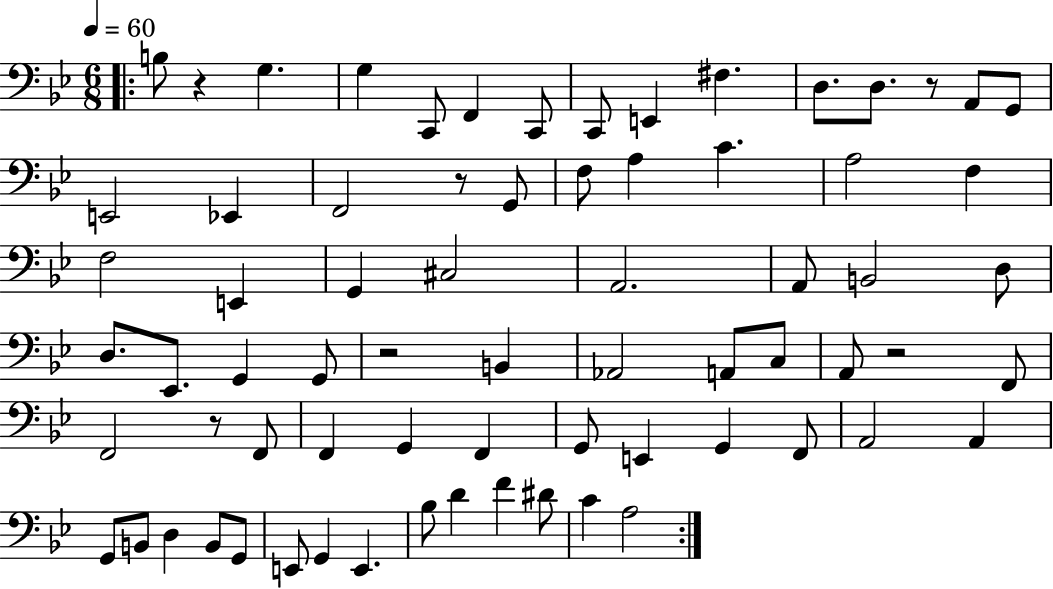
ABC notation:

X:1
T:
M:6/8
L:1/8
Q:1/4=60
K:Bb clef=bass
|: =B, z2 G,3 | G,2 C,, F,,2 C,, | C,, =E,,2 ^F,3 | D,3/2 D,3/2 z A,, G,, |
=E,,4 _E,,2 | F,,4 z G,, | F, A,2 C3 | A,4 F,2 |
F,4 =E,,2 | G,,2 ^C,4 | A,,6 | A,, =B,,4 D, |
D,3/2 E,,3/2 G,,2 G,, | z4 =B,,2 | _A,,4 =A,, C, | A,, z4 F,, |
F,,4 z F,, | F,,2 G,,2 F,,2 | G,, =E,,2 G,,2 F,, | A,,4 A,,2 |
G,, =B,, D,2 =B,, G,, | =E,, G,,2 =E,,3 | B, D2 F2 ^D | C2 A,4 :|